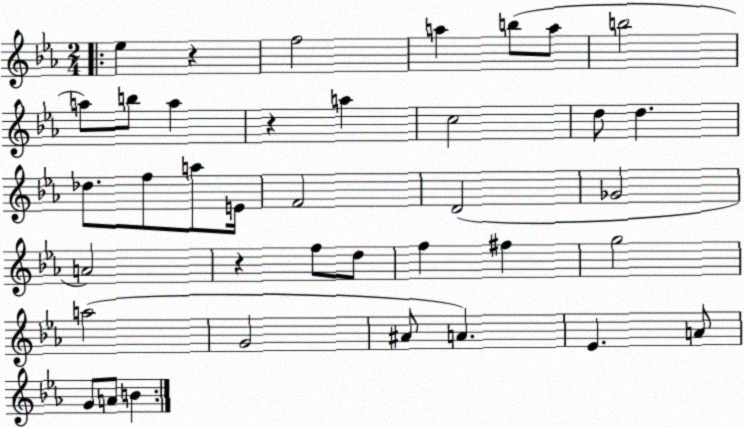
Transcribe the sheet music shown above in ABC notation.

X:1
T:
M:2/4
L:1/8
K:Eb
|: e2 z2 | f4 | =a2 (=b =a | =b4 |
=a) =b =a2 | z2 =a2 | c4 | d d3 |
_d3/2 f =a =E/2 | F4 | (D4 | _G4 |
=A4) | z2 f d | f2 ^f2 | g4 |
(=a4 | G4 | ^A =A3) | E3 =A |
G =A =B2 :|